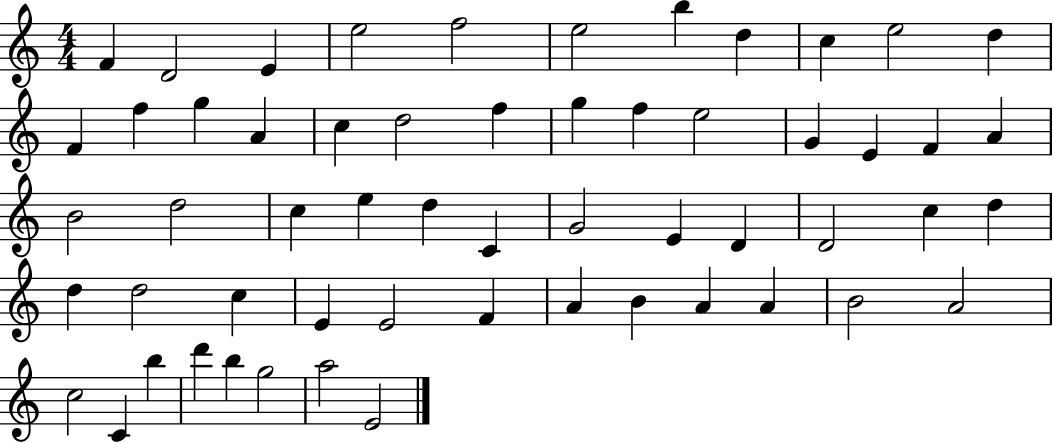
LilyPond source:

{
  \clef treble
  \numericTimeSignature
  \time 4/4
  \key c \major
  f'4 d'2 e'4 | e''2 f''2 | e''2 b''4 d''4 | c''4 e''2 d''4 | \break f'4 f''4 g''4 a'4 | c''4 d''2 f''4 | g''4 f''4 e''2 | g'4 e'4 f'4 a'4 | \break b'2 d''2 | c''4 e''4 d''4 c'4 | g'2 e'4 d'4 | d'2 c''4 d''4 | \break d''4 d''2 c''4 | e'4 e'2 f'4 | a'4 b'4 a'4 a'4 | b'2 a'2 | \break c''2 c'4 b''4 | d'''4 b''4 g''2 | a''2 e'2 | \bar "|."
}